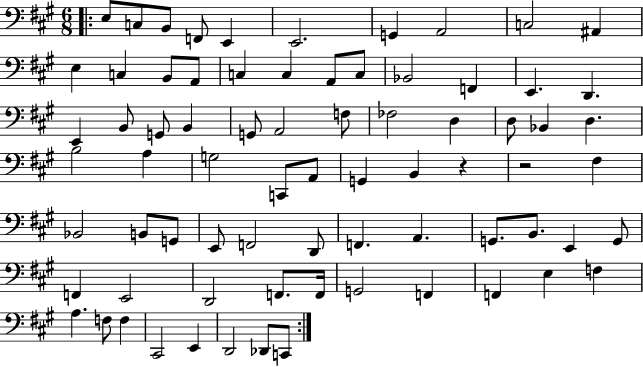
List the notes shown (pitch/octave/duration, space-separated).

E3/e C3/e B2/e F2/e E2/q E2/h. G2/q A2/h C3/h A#2/q E3/q C3/q B2/e A2/e C3/q C3/q A2/e C3/e Bb2/h F2/q E2/q. D2/q. E2/q B2/e G2/e B2/q G2/e A2/h F3/e Fb3/h D3/q D3/e Bb2/q D3/q. B3/h A3/q G3/h C2/e A2/e G2/q B2/q R/q R/h F#3/q Bb2/h B2/e G2/e E2/e F2/h D2/e F2/q. A2/q. G2/e. B2/e. E2/q G2/e F2/q E2/h D2/h F2/e. F2/s G2/h F2/q F2/q E3/q F3/q A3/q. F3/e F3/q C#2/h E2/q D2/h Db2/e C2/e